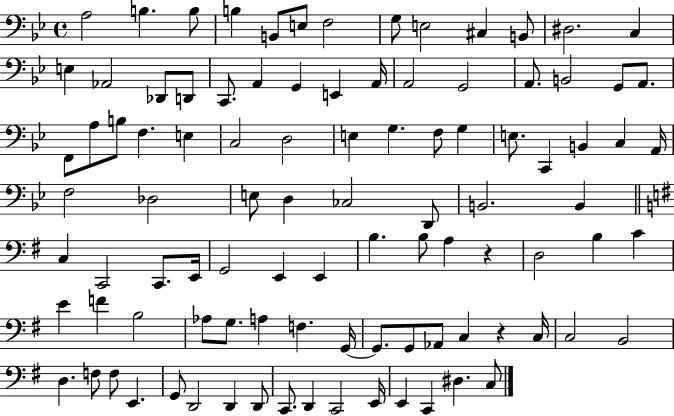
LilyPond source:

{
  \clef bass
  \time 4/4
  \defaultTimeSignature
  \key bes \major
  a2 b4. b8 | b4 b,8 e8 f2 | g8 e2 cis4 b,8 | dis2. c4 | \break e4 aes,2 des,8 d,8 | c,8. a,4 g,4 e,4 a,16 | a,2 g,2 | a,8. b,2 g,8 a,8. | \break f,8 a8 b8 f4. e4 | c2 d2 | e4 g4. f8 g4 | e8. c,4 b,4 c4 a,16 | \break f2 des2 | e8 d4 ces2 d,8 | b,2. b,4 | \bar "||" \break \key g \major c4 c,2 c,8. e,16 | g,2 e,4 e,4 | b4. b8 a4 r4 | d2 b4 c'4 | \break e'4 f'4 b2 | aes8 g8. a4 f4. g,16~ | g,8. g,8 aes,8 c4 r4 c16 | c2 b,2 | \break d4. f8 f8 e,4. | g,8 d,2 d,4 d,8 | c,8. d,4 c,2 e,16 | e,4 c,4 dis4. c8 | \break \bar "|."
}